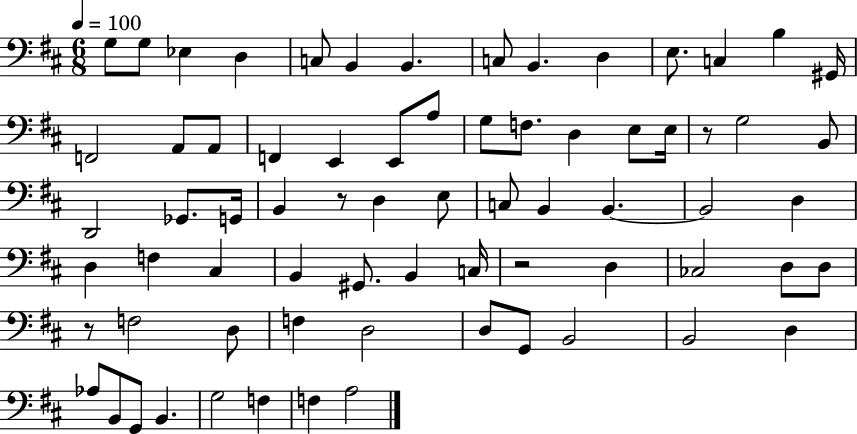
{
  \clef bass
  \numericTimeSignature
  \time 6/8
  \key d \major
  \tempo 4 = 100
  g8 g8 ees4 d4 | c8 b,4 b,4. | c8 b,4. d4 | e8. c4 b4 gis,16 | \break f,2 a,8 a,8 | f,4 e,4 e,8 a8 | g8 f8. d4 e8 e16 | r8 g2 b,8 | \break d,2 ges,8. g,16 | b,4 r8 d4 e8 | c8 b,4 b,4.~ | b,2 d4 | \break d4 f4 cis4 | b,4 gis,8. b,4 c16 | r2 d4 | ces2 d8 d8 | \break r8 f2 d8 | f4 d2 | d8 g,8 b,2 | b,2 d4 | \break aes8 b,8 g,8 b,4. | g2 f4 | f4 a2 | \bar "|."
}